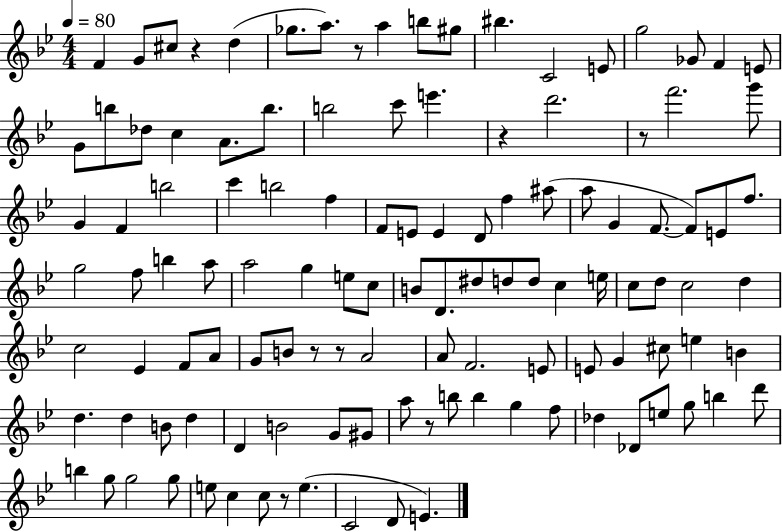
X:1
T:
M:4/4
L:1/8
Q:1/4=80
K:Bb
F2 G ^c z2 (d2 | _g3/2 a3/2) z a2 =b ^g | ^b3 C4 =E | g4 _G F2 =E |
G =b _d c2 A3/2 =b3/2 | =b4 c' =e'3 | z2 d'6 | z f'6 g' |
G2 F2 =b4 | c'2 =b4 f2 | F =E =E2 D f2 (^a | a G2 F3/2- F) =E f3/2 |
g4 f =b2 a | a4 g2 =e c | =B D3/2 ^d =d =d c2 =e/2 | c d c4 d2 |
c4 E2 F A | G =B z z A4 | A F6 =E | =E G2 ^c =e2 =B2 |
d3 d2 =B d2 | D2 =B4 G ^G | a z =b =b2 g2 f | _d2 _D =e g =b2 =d' |
=b2 g g4 g | =e c2 c z (=e3 | C4 D =E3) |]